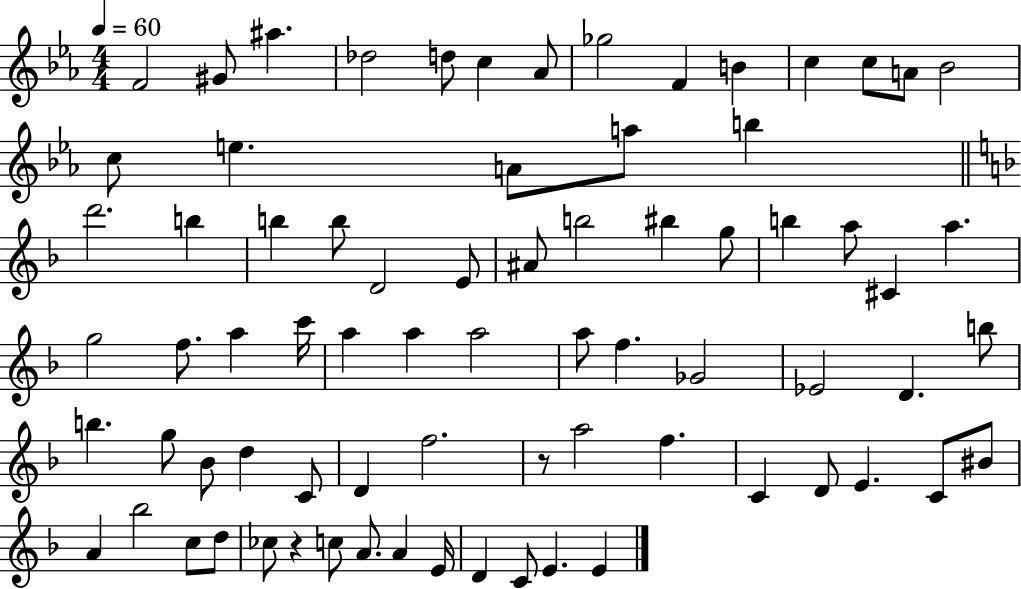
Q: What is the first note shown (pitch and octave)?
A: F4